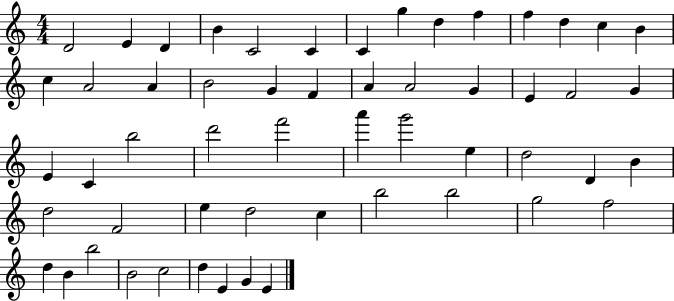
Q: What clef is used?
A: treble